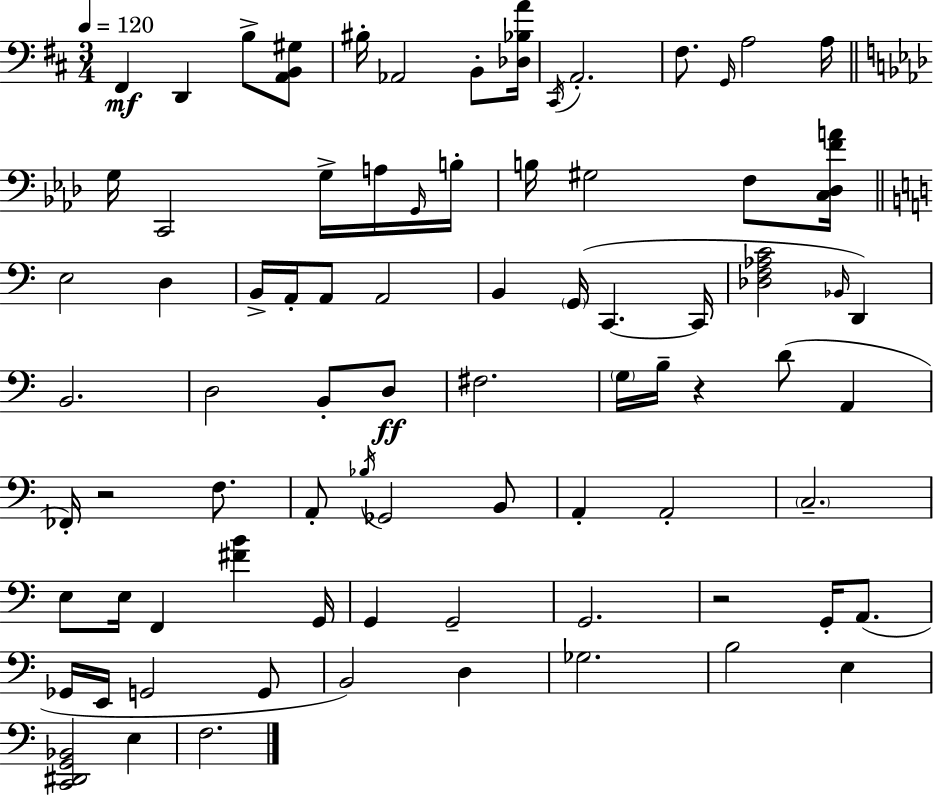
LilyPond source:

{
  \clef bass
  \numericTimeSignature
  \time 3/4
  \key d \major
  \tempo 4 = 120
  fis,4\mf d,4 b8-> <a, b, gis>8 | bis16-. aes,2 b,8-. <des bes a'>16 | \acciaccatura { cis,16 } a,2.-. | fis8. \grace { g,16 } a2 a16 | \break \bar "||" \break \key aes \major g16 c,2 g16-> a16 \grace { g,16 } b16-. | b16 gis2 f8 <c des f' a'>16 | \bar "||" \break \key c \major e2 d4 | b,16-> a,16-. a,8 a,2 | b,4 \parenthesize g,16( c,4.~ c,16 | <des f aes c'>2 \grace { bes,16 } d,4) | \break b,2. | d2 b,8-. d8\ff | fis2. | \parenthesize g16 b16-- r4 d'8( a,4 | \break fes,16-.) r2 f8. | a,8-. \acciaccatura { bes16 } ges,2 b,8 | a,4-. a,2-. | \parenthesize c2.-- | \break e8 e16 f,4 <fis' b'>4 g,16 | g,4 g,2-- | g,2. | r2 g,16-. a,8.( | \break ges,16 e,16 g,2 g,8 | b,2) d4 | ges2. | b2 e4 | \break <c, dis, g, bes,>2 e4 | f2. | \bar "|."
}